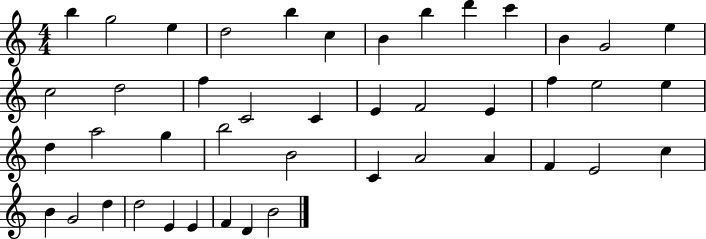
{
  \clef treble
  \numericTimeSignature
  \time 4/4
  \key c \major
  b''4 g''2 e''4 | d''2 b''4 c''4 | b'4 b''4 d'''4 c'''4 | b'4 g'2 e''4 | \break c''2 d''2 | f''4 c'2 c'4 | e'4 f'2 e'4 | f''4 e''2 e''4 | \break d''4 a''2 g''4 | b''2 b'2 | c'4 a'2 a'4 | f'4 e'2 c''4 | \break b'4 g'2 d''4 | d''2 e'4 e'4 | f'4 d'4 b'2 | \bar "|."
}